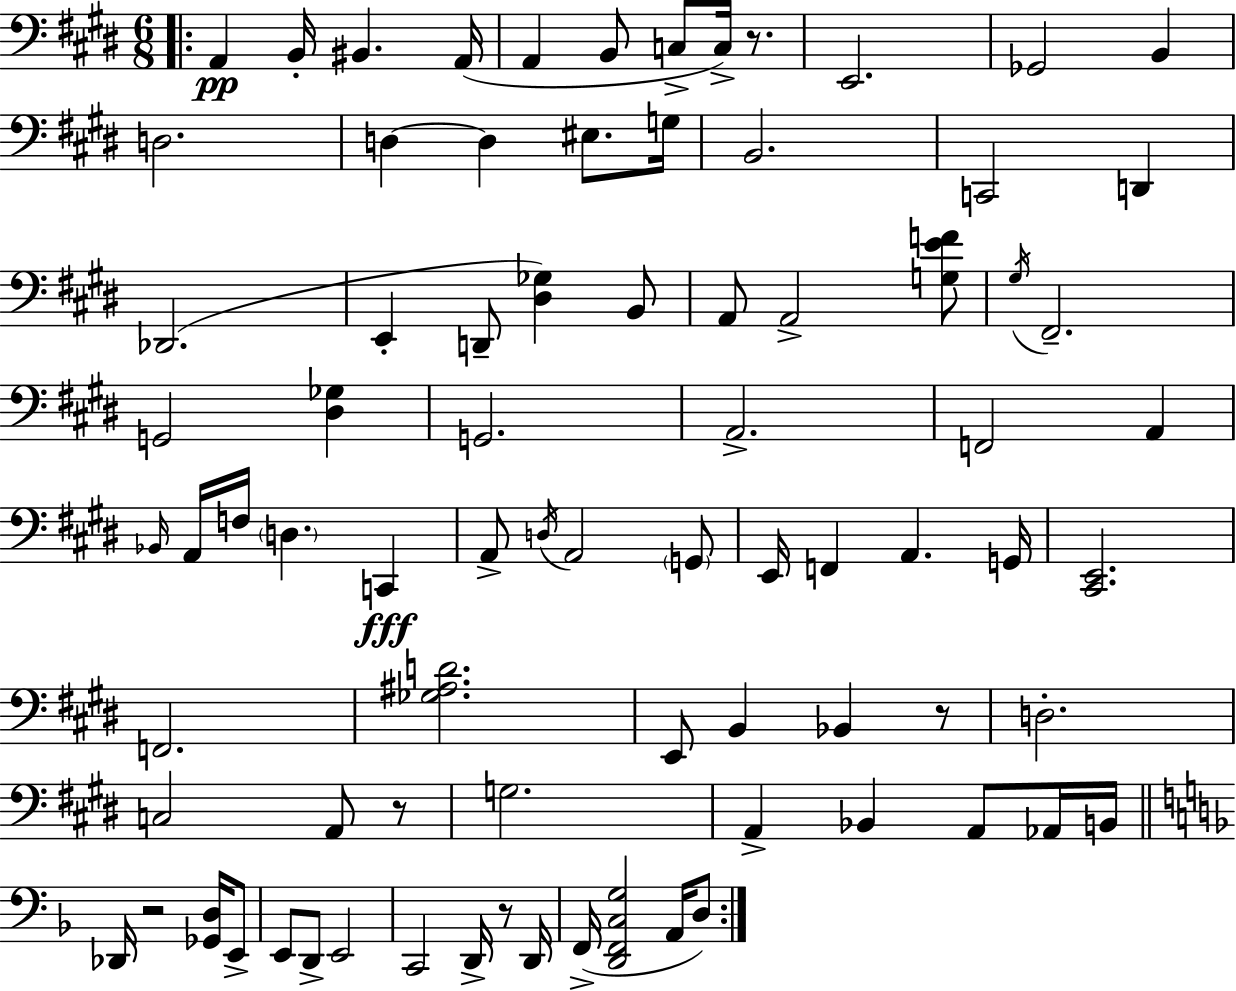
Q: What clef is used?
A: bass